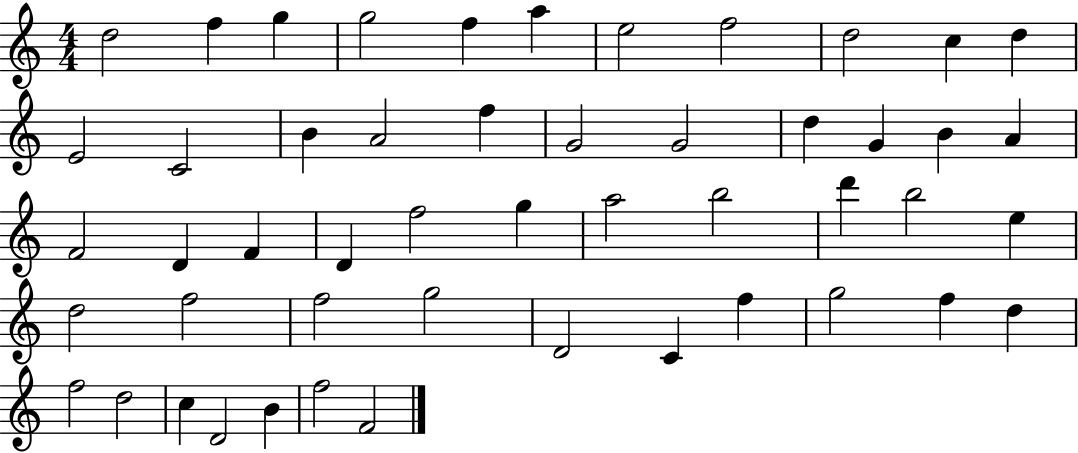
{
  \clef treble
  \numericTimeSignature
  \time 4/4
  \key c \major
  d''2 f''4 g''4 | g''2 f''4 a''4 | e''2 f''2 | d''2 c''4 d''4 | \break e'2 c'2 | b'4 a'2 f''4 | g'2 g'2 | d''4 g'4 b'4 a'4 | \break f'2 d'4 f'4 | d'4 f''2 g''4 | a''2 b''2 | d'''4 b''2 e''4 | \break d''2 f''2 | f''2 g''2 | d'2 c'4 f''4 | g''2 f''4 d''4 | \break f''2 d''2 | c''4 d'2 b'4 | f''2 f'2 | \bar "|."
}